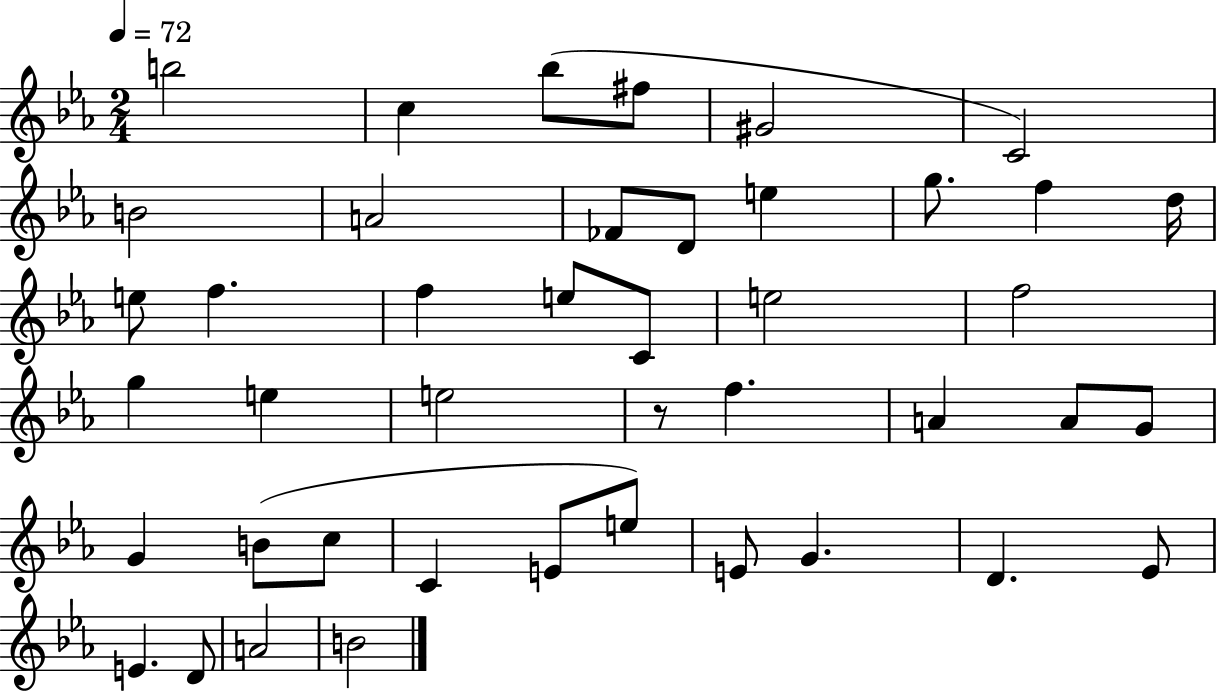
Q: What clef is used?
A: treble